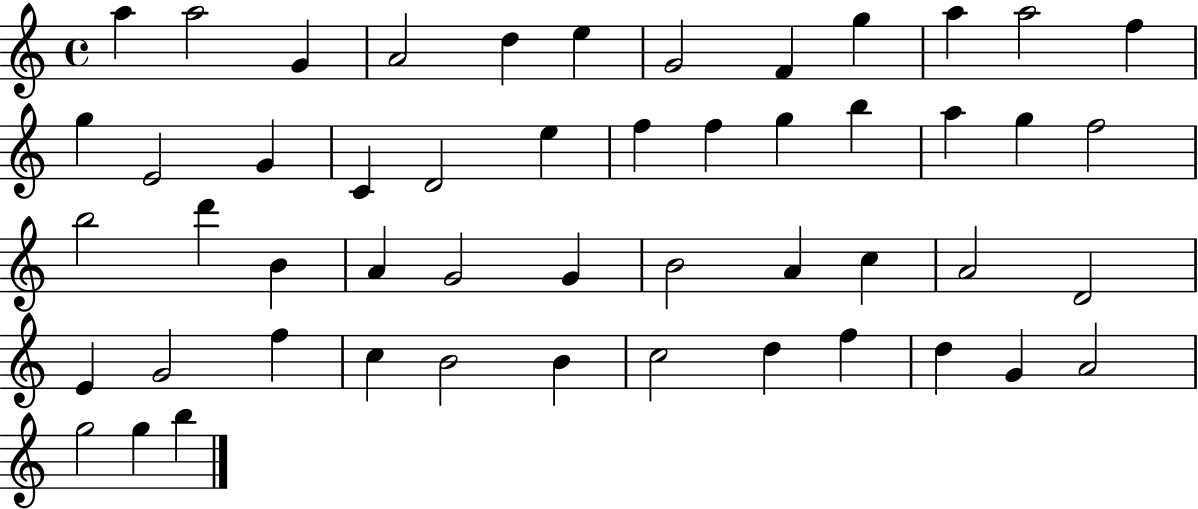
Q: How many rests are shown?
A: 0